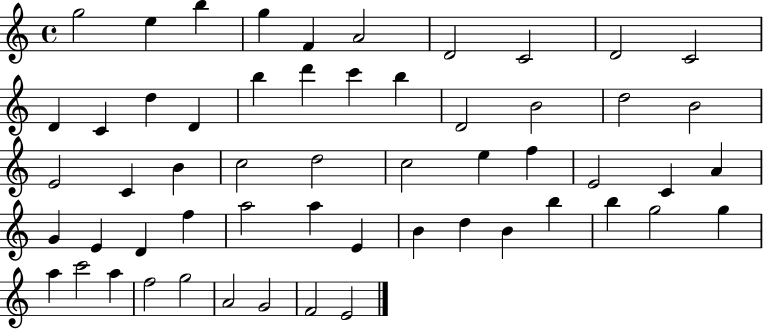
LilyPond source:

{
  \clef treble
  \time 4/4
  \defaultTimeSignature
  \key c \major
  g''2 e''4 b''4 | g''4 f'4 a'2 | d'2 c'2 | d'2 c'2 | \break d'4 c'4 d''4 d'4 | b''4 d'''4 c'''4 b''4 | d'2 b'2 | d''2 b'2 | \break e'2 c'4 b'4 | c''2 d''2 | c''2 e''4 f''4 | e'2 c'4 a'4 | \break g'4 e'4 d'4 f''4 | a''2 a''4 e'4 | b'4 d''4 b'4 b''4 | b''4 g''2 g''4 | \break a''4 c'''2 a''4 | f''2 g''2 | a'2 g'2 | f'2 e'2 | \break \bar "|."
}